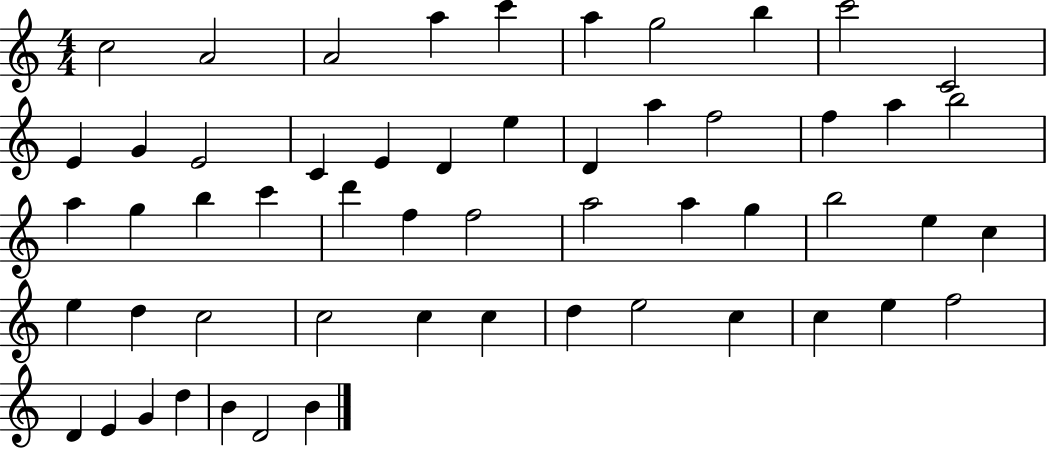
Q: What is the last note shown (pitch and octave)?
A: B4